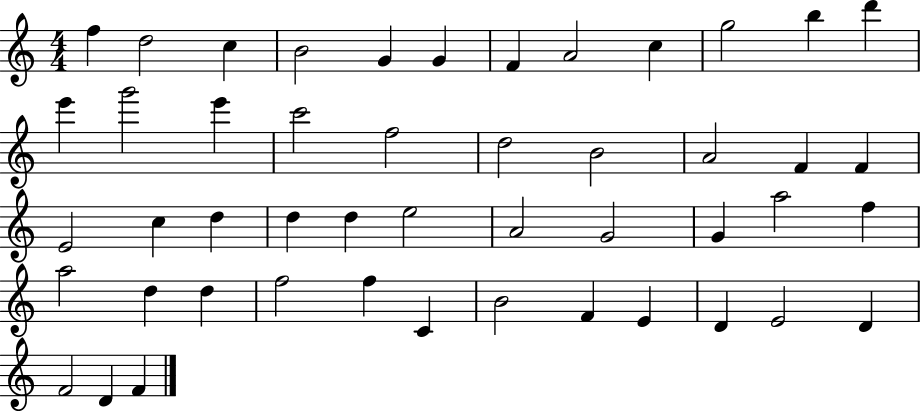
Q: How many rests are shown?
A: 0